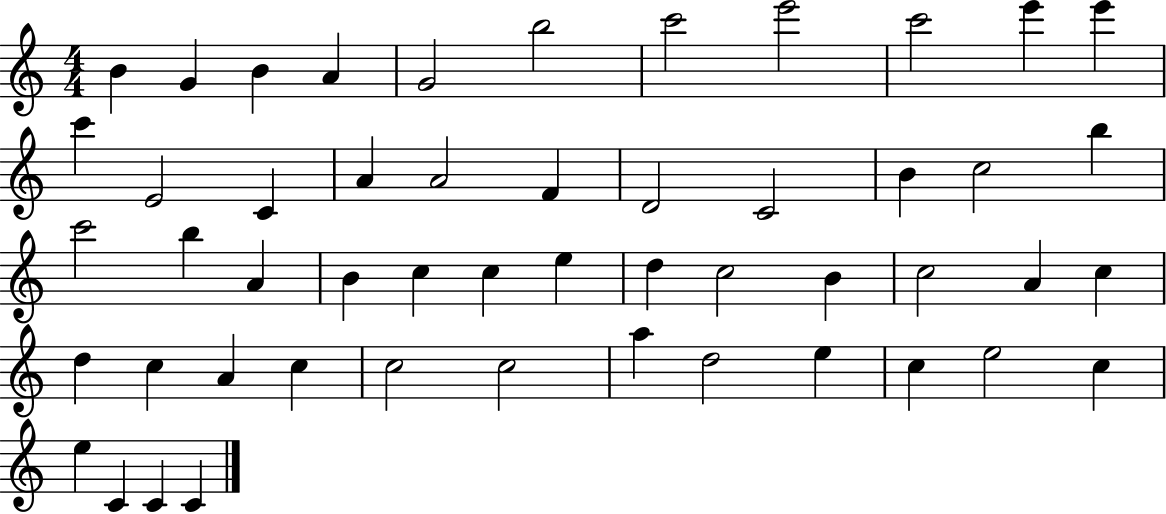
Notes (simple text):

B4/q G4/q B4/q A4/q G4/h B5/h C6/h E6/h C6/h E6/q E6/q C6/q E4/h C4/q A4/q A4/h F4/q D4/h C4/h B4/q C5/h B5/q C6/h B5/q A4/q B4/q C5/q C5/q E5/q D5/q C5/h B4/q C5/h A4/q C5/q D5/q C5/q A4/q C5/q C5/h C5/h A5/q D5/h E5/q C5/q E5/h C5/q E5/q C4/q C4/q C4/q